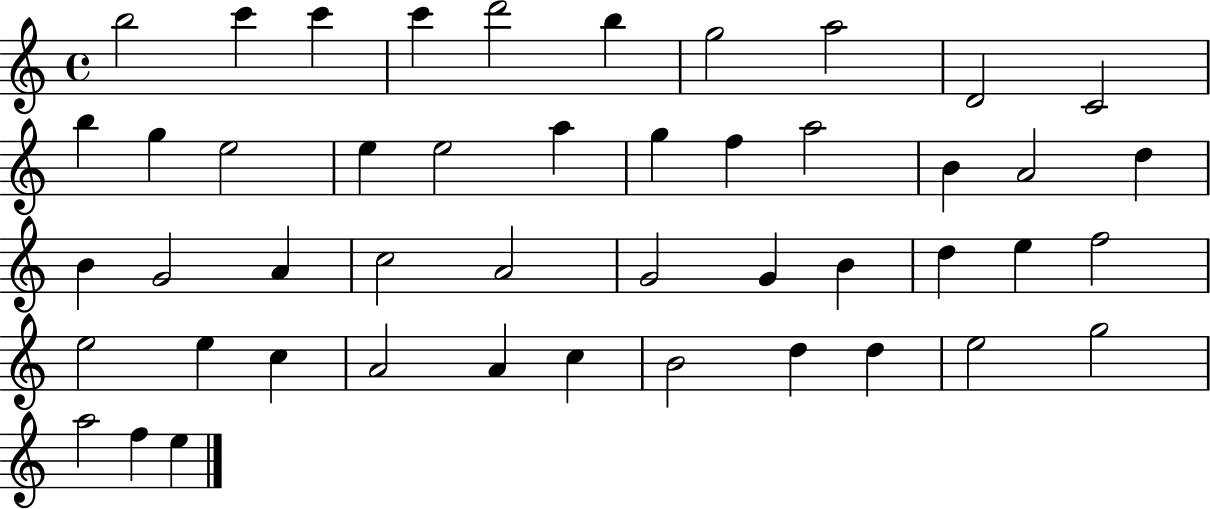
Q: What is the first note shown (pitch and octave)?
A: B5